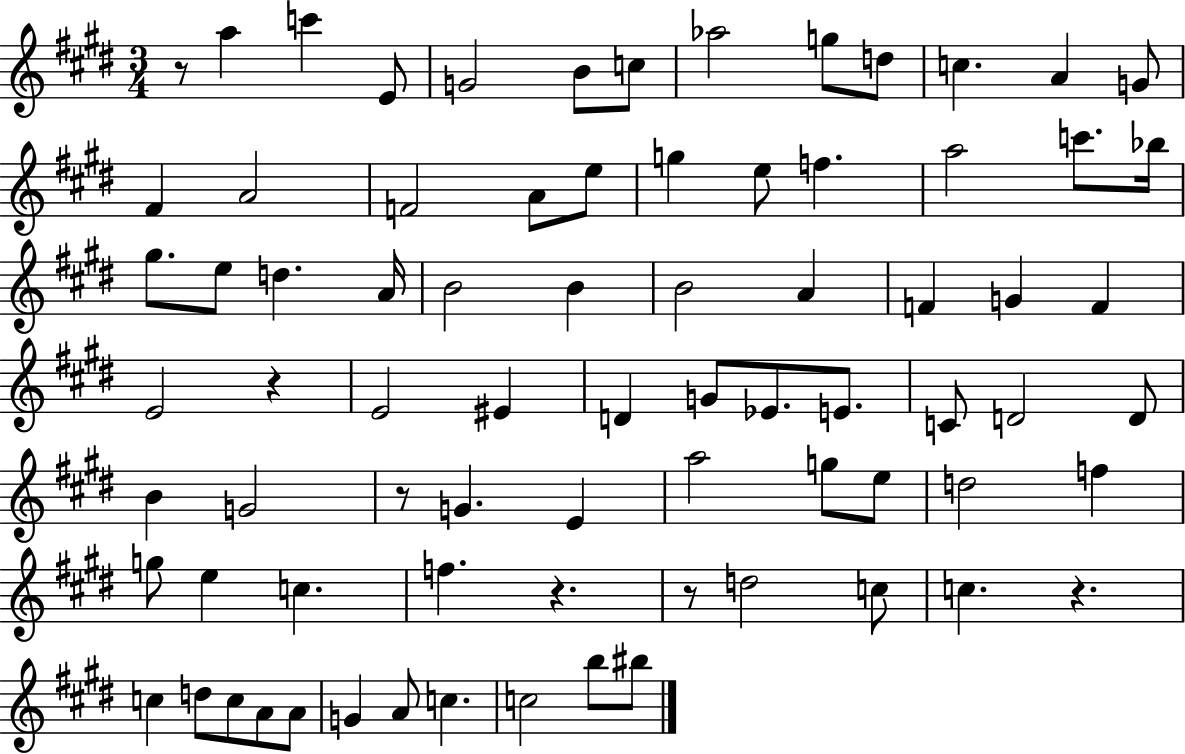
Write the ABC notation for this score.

X:1
T:
M:3/4
L:1/8
K:E
z a2 =c'2 E | =G4 B =c | _a4 =g =d | =c3 A2 =G |
F2 A4 | =F4 A e | =g2 e =f3 | a4 =c'3/2 _b/2 |
g3/2 e =d3 A/2 | B4 B2 | B4 A2 | =F2 =G2 =F2 |
E4 z2 | E4 ^E2 | =D2 =G _E3/2 =E3/2 | =C =D4 =D |
B2 =G4 | z =G3 E2 | a4 =g e | =d4 =f2 |
=g e2 =c3 | =f3 z3 | z =d4 =c | =c3 z3 |
=c2 =d =c A A | =G2 A =c3 | =c4 b ^b |]